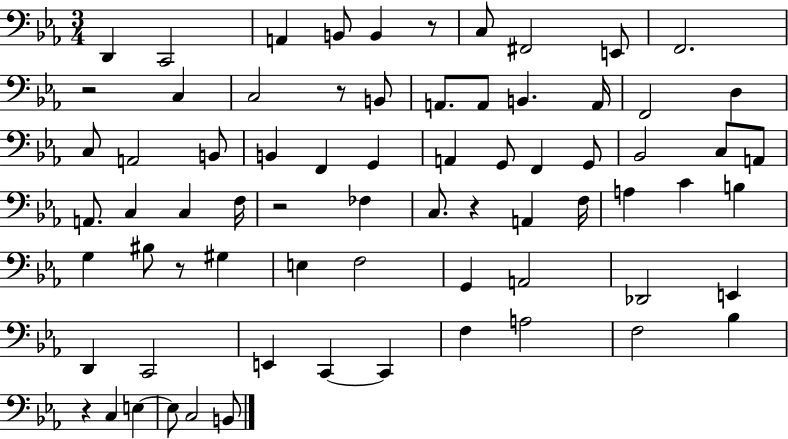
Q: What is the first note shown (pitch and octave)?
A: D2